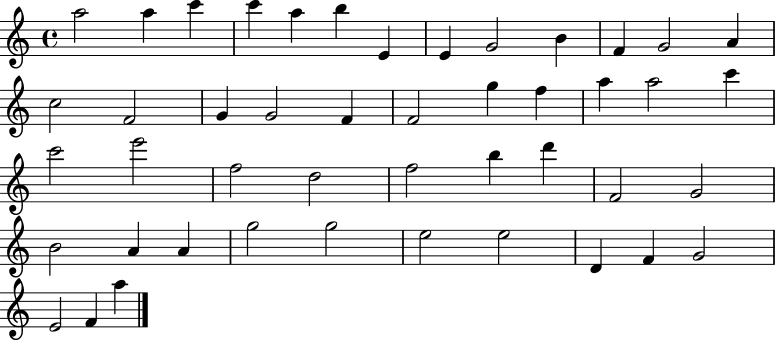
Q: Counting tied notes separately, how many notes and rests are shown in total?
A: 46